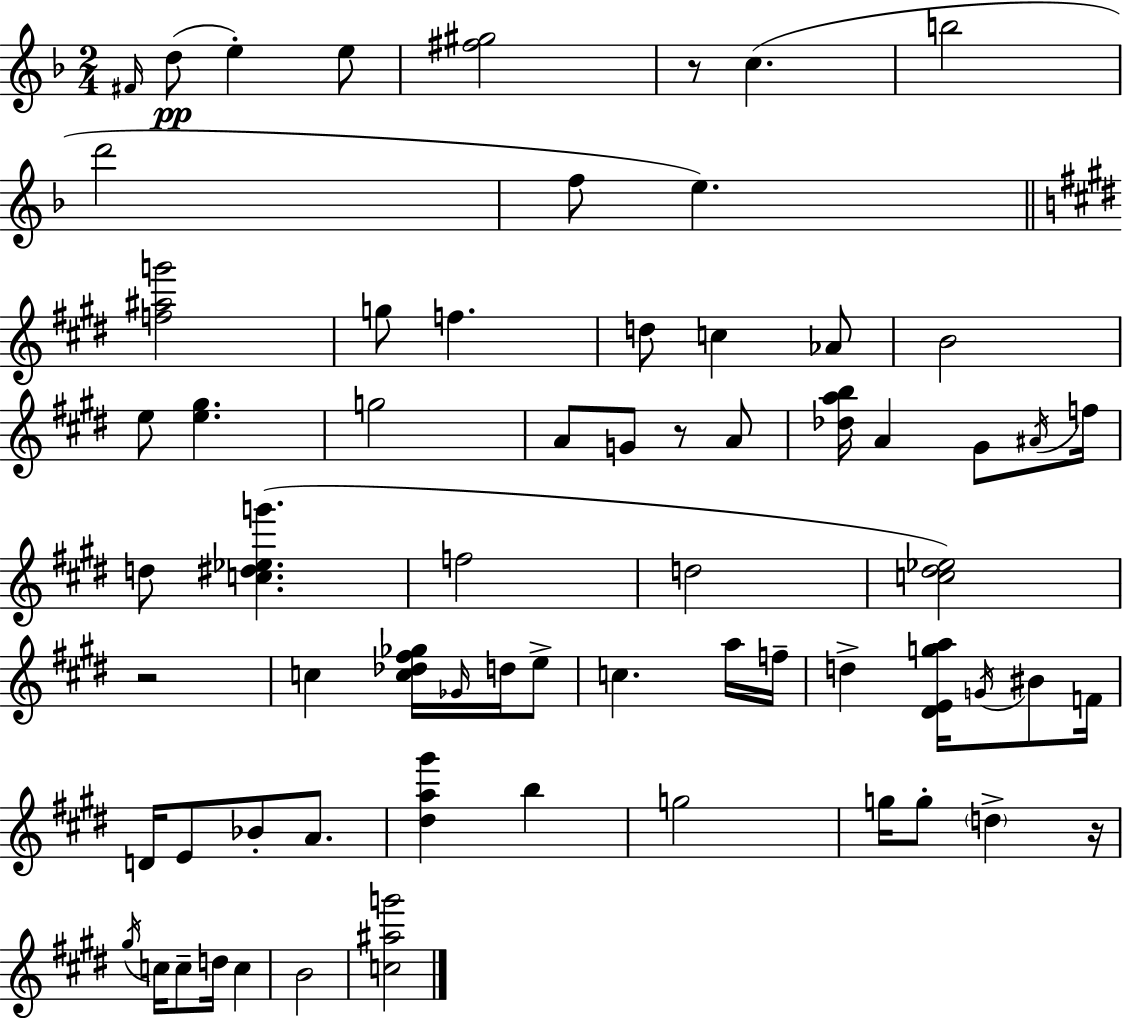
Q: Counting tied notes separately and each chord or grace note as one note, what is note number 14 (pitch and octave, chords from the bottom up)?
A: D5